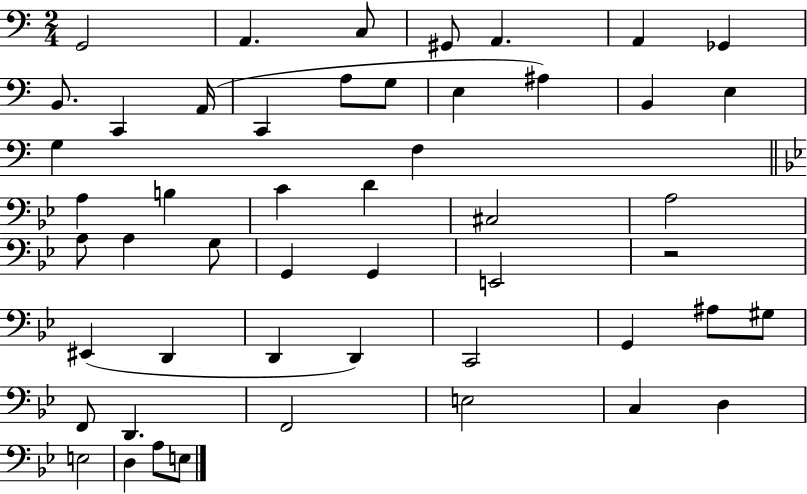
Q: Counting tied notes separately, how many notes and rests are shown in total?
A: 50